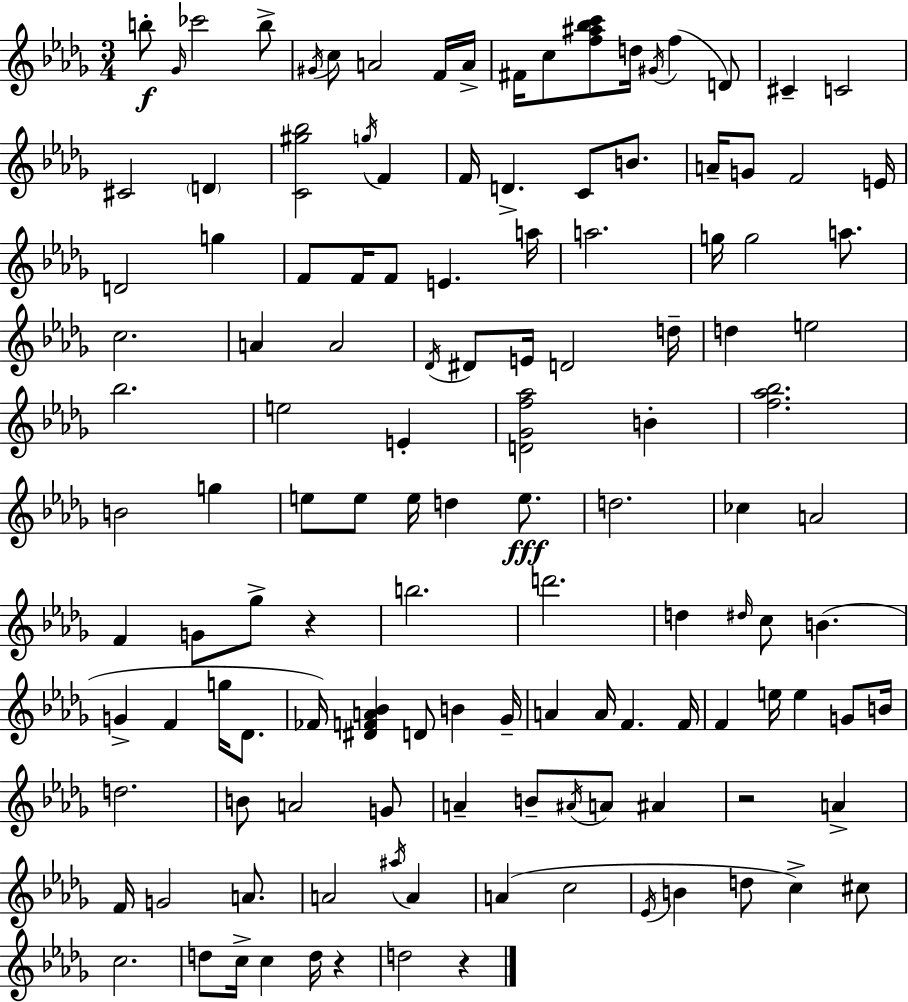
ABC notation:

X:1
T:
M:3/4
L:1/8
K:Bbm
!f!.=b {G/2} _c'4 !accent!=b | {/^G/2} c =A4 F/2 !accent!=A/2 | ^F/2 c [=f^abc'] =d/2 {/^G/2} (=f2 =D) | !tenuto!^C2 =C4 |
^C4 =D2 | [C^gb]4 {/=g/2} F2 | F/2 !accent!=D3 C =B3/2 | !tenuto!=A/2 =G F4 =E/2 |
=D4 =g2 | F F/2 F =E3 =a/2 | =a6 | =g/2 =g4 =a3/2 |
c6 | =A2 =A4 | {/D/2} ^D =E/2 =D4 !tenuto!=d/2 | =d2 =e4 |
b6 | =e4 .=E2 | [=DGfa]4 .=B2 | [fab]6 |
=B4 =g2 | =e =e =e/2 =d2 !fff!=e3/2 | =d6 | _c2 =A4 |
F2 =G !accent!_g z2 | =b6 | =d'6 | =d2 {^d/2} c (=B3 |
!accent!=G2 F2 =g/2 D3/2 | _F/2) [^D=F=AB]2 =D =B2 !tenuto!G/2 | =A2 =A/2 F3 F/2 | F2 =e/2 =e2 =G =B/2 |
=d6 | =B =A4 =G | !tenuto!=A2 !tenuto!=B {/^A/2} =A ^A2 | z4 !accent!=A2 |
F/2 =G4 =A3/2 | =A4 {/^a/2} =A2 | (=A2 c4 | {/E/2} =B2 =d !accent!c2) ^c |
c6 | =d !accent!c/2 c2 =d/2 z2 | =d4 z2 |]